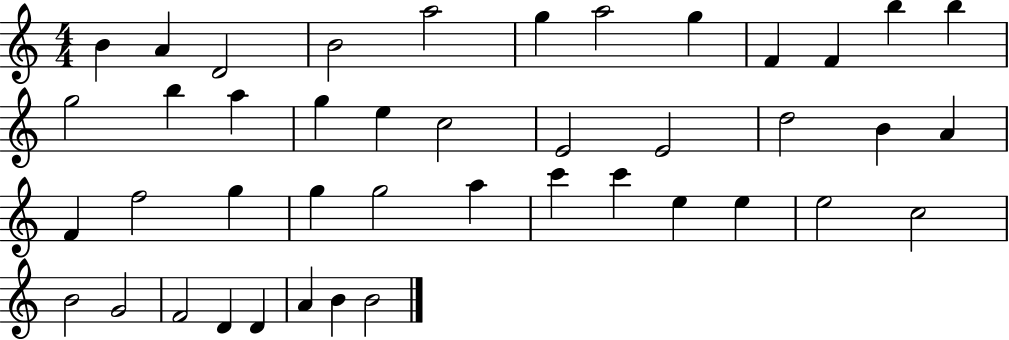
{
  \clef treble
  \numericTimeSignature
  \time 4/4
  \key c \major
  b'4 a'4 d'2 | b'2 a''2 | g''4 a''2 g''4 | f'4 f'4 b''4 b''4 | \break g''2 b''4 a''4 | g''4 e''4 c''2 | e'2 e'2 | d''2 b'4 a'4 | \break f'4 f''2 g''4 | g''4 g''2 a''4 | c'''4 c'''4 e''4 e''4 | e''2 c''2 | \break b'2 g'2 | f'2 d'4 d'4 | a'4 b'4 b'2 | \bar "|."
}